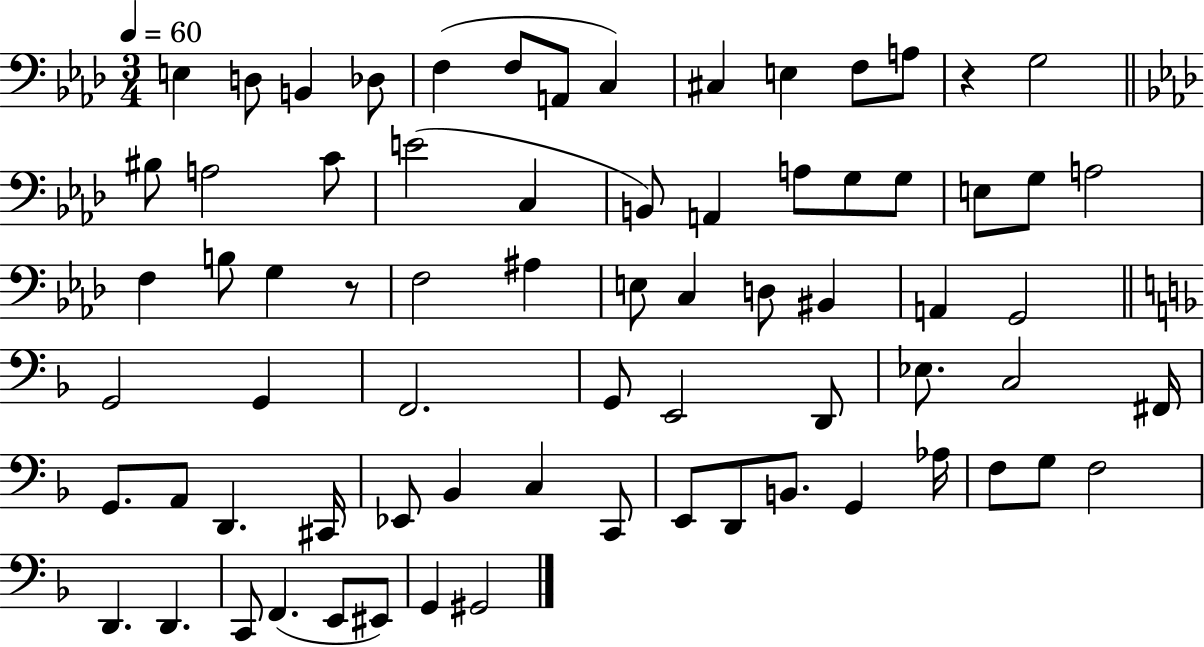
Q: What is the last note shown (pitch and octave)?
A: G#2